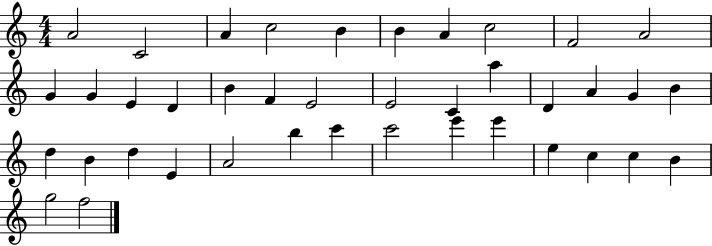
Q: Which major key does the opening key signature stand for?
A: C major